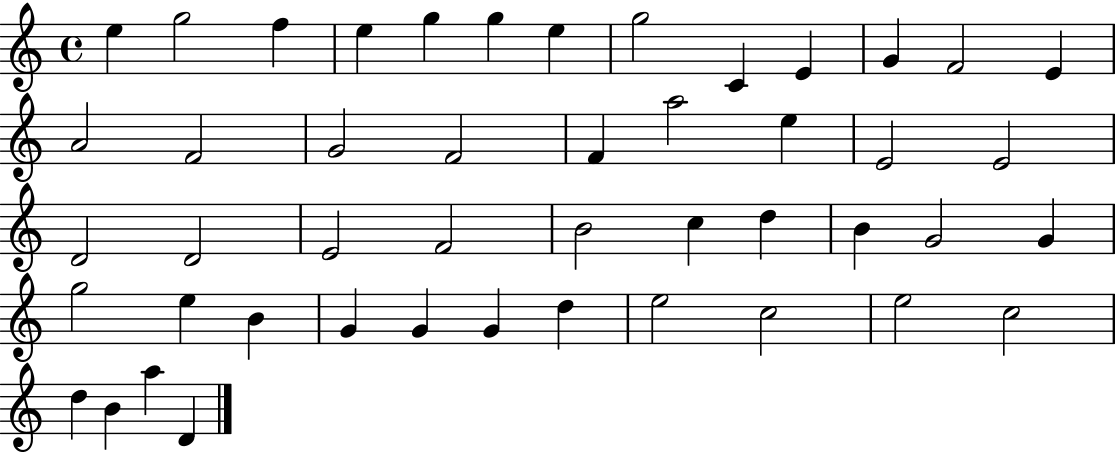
X:1
T:
M:C
L:1/8
K:C
e2 g4 f2 | e2 g2 g2 e2 | g4 C2 E2 | G2 F4 E2 |
A4 F4 | G4 F4 | F2 a4 e2 | E4 E4 |
D4 D4 | E4 F4 | B4 c2 d2 | B2 G4 G2 |
g4 e2 B2 | G2 G2 G2 d2 | e4 c4 | e4 c4 |
d2 B2 a2 D2 |]